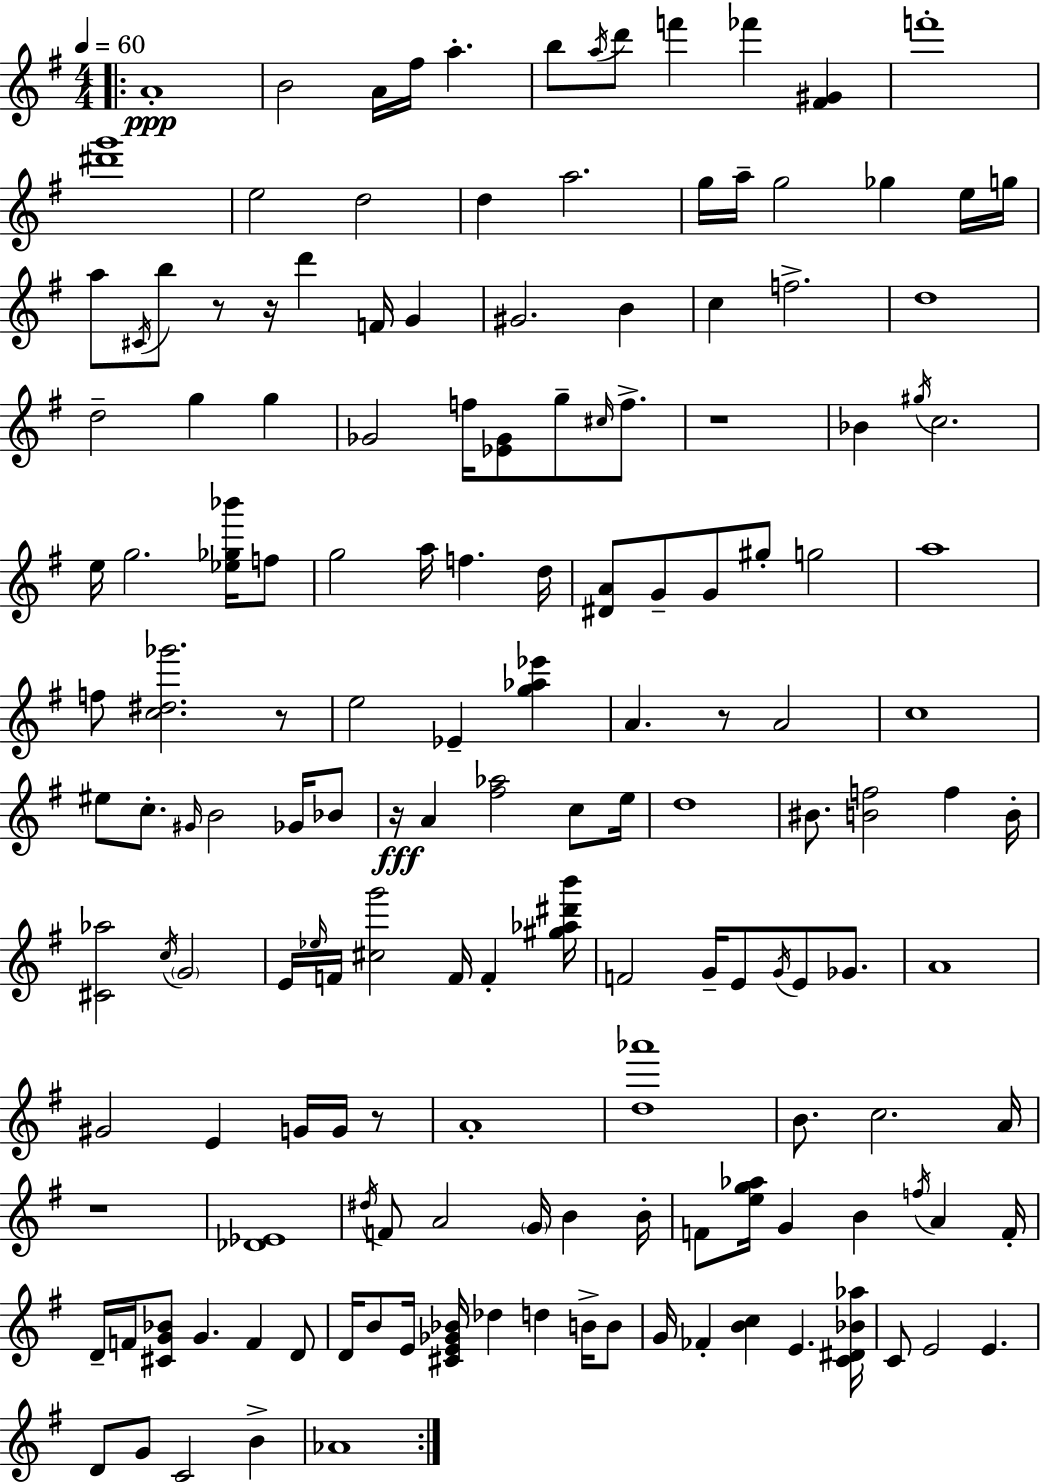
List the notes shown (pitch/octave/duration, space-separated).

A4/w B4/h A4/s F#5/s A5/q. B5/e {A5/s} D6/e F6/q Fb6/q [F#4,G#4]/q F6/w [D#6,G6]/w E5/h D5/h D5/q A5/h. G5/s A5/s G5/h Gb5/q E5/s G5/s A5/e {C#4/s} B5/e R/e R/s D6/q F4/s G4/q G#4/h. B4/q C5/q F5/h. D5/w D5/h G5/q G5/q Gb4/h F5/s [Eb4,Gb4]/e G5/e {C#5/s} F5/e. R/w Bb4/q {G#5/s} C5/h. E5/s G5/h. [Eb5,Gb5,Bb6]/s F5/e G5/h A5/s F5/q. D5/s [D#4,A4]/e G4/e G4/e G#5/e G5/h A5/w F5/e [C5,D#5,Gb6]/h. R/e E5/h Eb4/q [G5,Ab5,Eb6]/q A4/q. R/e A4/h C5/w E#5/e C5/e. {G#4/s} B4/h Gb4/s Bb4/e R/s A4/q [F#5,Ab5]/h C5/e E5/s D5/w B#4/e. [B4,F5]/h F5/q B4/s [C#4,Ab5]/h {C5/s} G4/h E4/s {Eb5/s} F4/s [C#5,G6]/h F4/s F4/q [G#5,Ab5,D#6,B6]/s F4/h G4/s E4/e {G4/s} E4/e Gb4/e. A4/w G#4/h E4/q G4/s G4/s R/e A4/w [D5,Ab6]/w B4/e. C5/h. A4/s R/w [Db4,Eb4]/w {D#5/s} F4/e A4/h G4/s B4/q B4/s F4/e [E5,G5,Ab5]/s G4/q B4/q {F5/s} A4/q F4/s D4/s F4/s [C#4,G4,Bb4]/e G4/q. F4/q D4/e D4/s B4/e E4/s [C#4,E4,Gb4,Bb4]/s Db5/q D5/q B4/s B4/e G4/s Fb4/q [B4,C5]/q E4/q. [C4,D#4,Bb4,Ab5]/s C4/e E4/h E4/q. D4/e G4/e C4/h B4/q Ab4/w